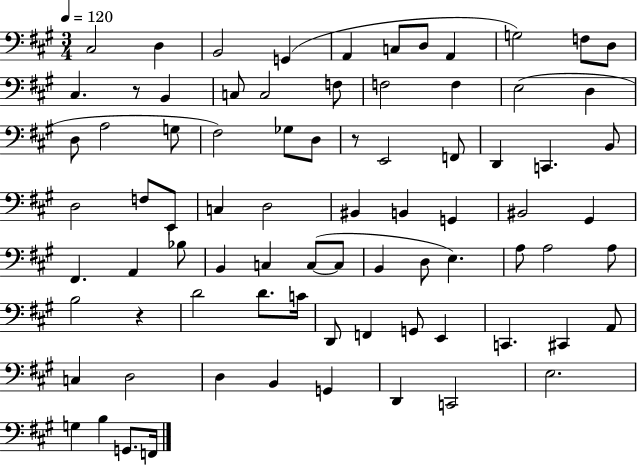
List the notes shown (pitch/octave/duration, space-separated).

C#3/h D3/q B2/h G2/q A2/q C3/e D3/e A2/q G3/h F3/e D3/e C#3/q. R/e B2/q C3/e C3/h F3/e F3/h F3/q E3/h D3/q D3/e A3/h G3/e F#3/h Gb3/e D3/e R/e E2/h F2/e D2/q C2/q. B2/e D3/h F3/e E2/e C3/q D3/h B#2/q B2/q G2/q B#2/h G#2/q F#2/q. A2/q Bb3/e B2/q C3/q C3/e C3/e B2/q D3/e E3/q. A3/e A3/h A3/e B3/h R/q D4/h D4/e. C4/s D2/e F2/q G2/e E2/q C2/q. C#2/q A2/e C3/q D3/h D3/q B2/q G2/q D2/q C2/h E3/h. G3/q B3/q G2/e. F2/s